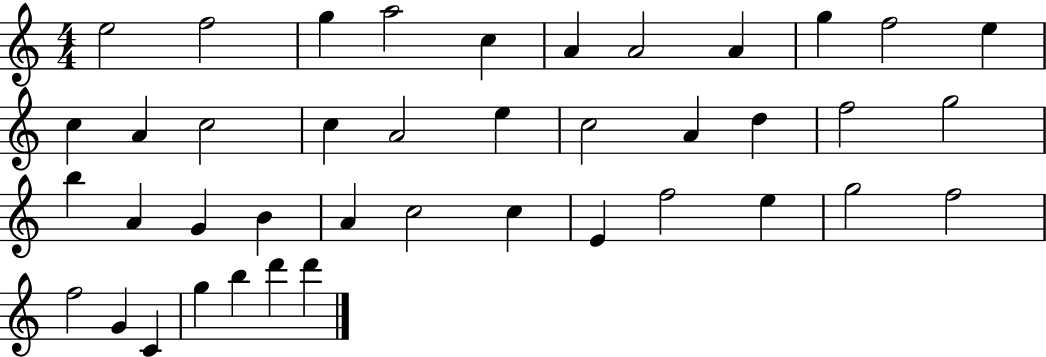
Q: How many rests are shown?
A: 0